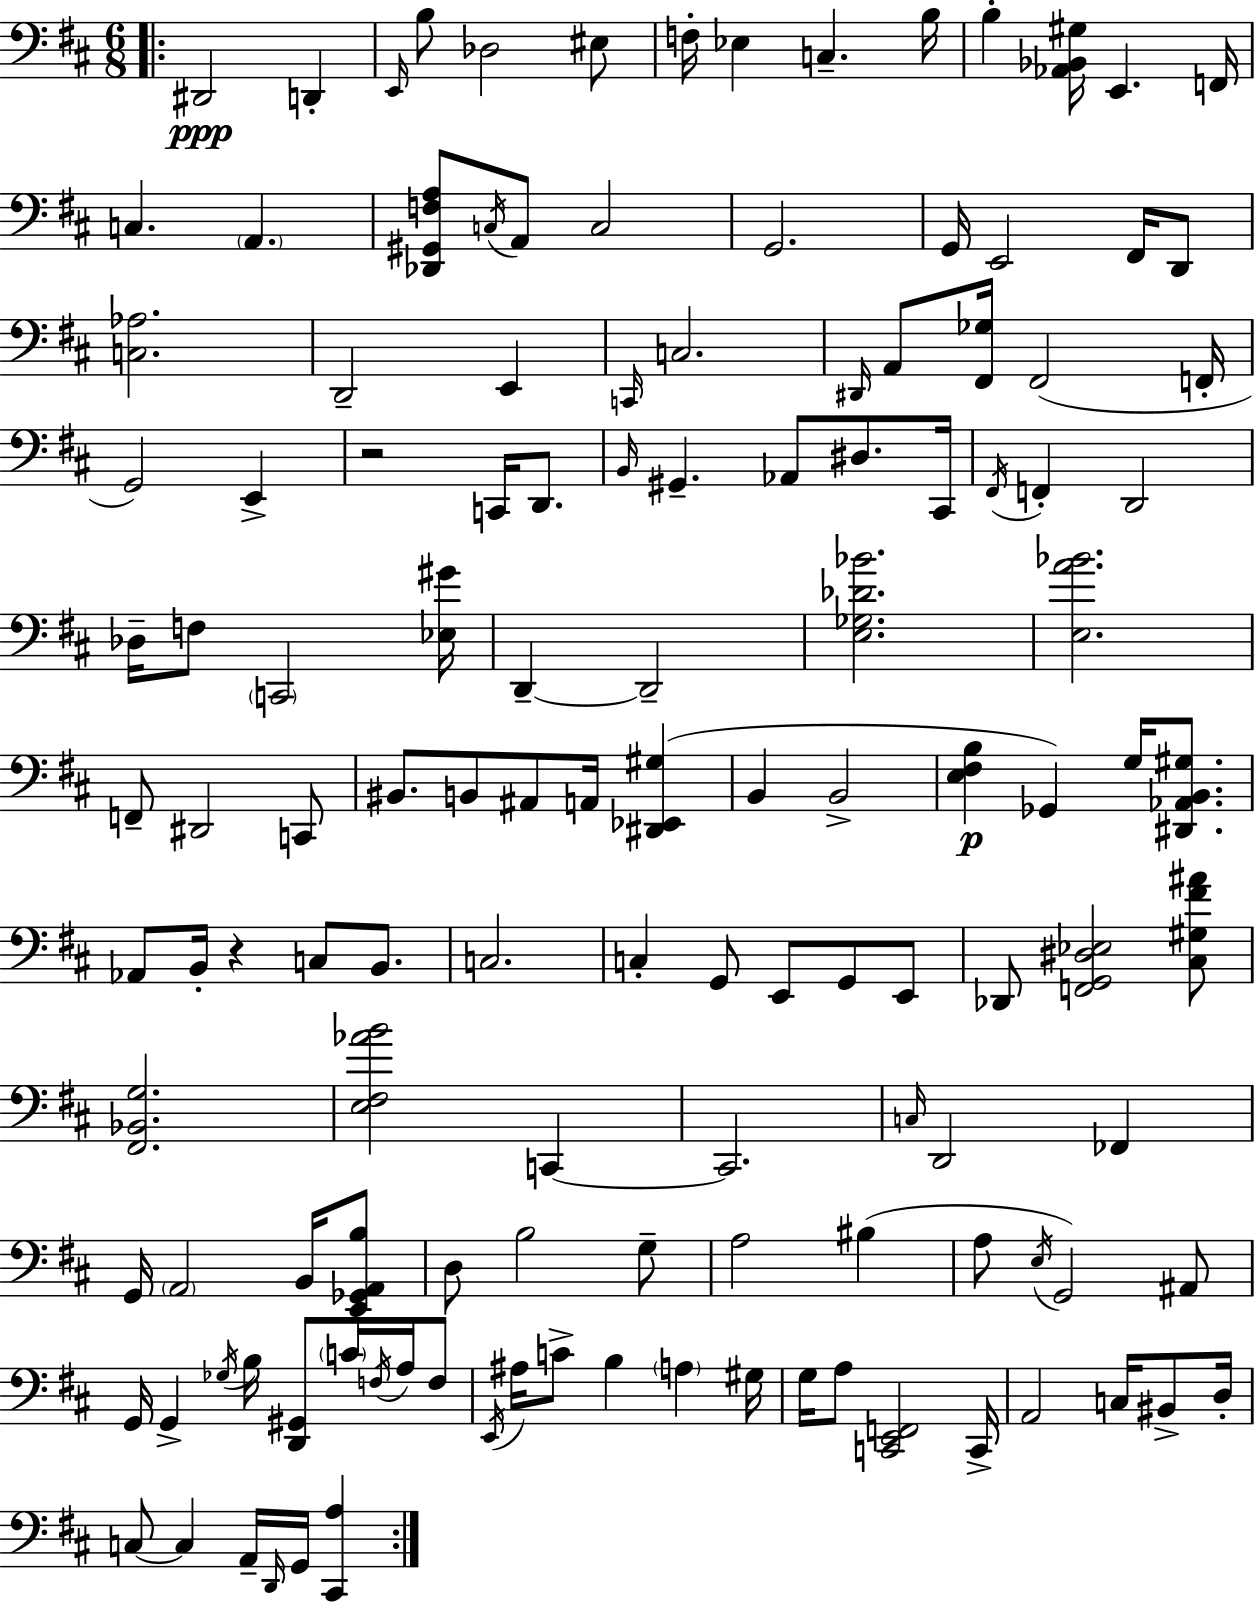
X:1
T:
M:6/8
L:1/8
K:D clef=bass
|: !ppp!^D,,4 .=D,,2 | {E,,/2} B, _D,4 ^E, | .=F,/2 _E,2 !tenuto!=C,3 B,/2 | .B,2 [_A,,_B,,^G,]/2 E,,3 =F,,/2 |
=C,3 A,,3 | [_D,,^G,,=F,A,] {/=C,/2} A,, =C,4 | G,,6 | G,,/2 E,,4 F,,/2 D,, |
[=C,_A,]6 | !tenuto!D,,4 E,,2 | {=C,,/2} =C,6 | {^D,,/2} A,, [F,,_G,]/2 (F,,4 .=F,,/2 |
G,,4) !accent!E,,2 | z4 =C,,/2 D,,3/2 | {B,,/2} !tenuto!^G,,3 _A,, ^D,3/2 C,,/2 | {/F,,/2} .=F,,2 D,,4 |
!tenuto!_D,/2 =F, =C,,4 [_E,^G]/2 | !tenuto!D,,2- !tenuto!D,,4 | [E,_G,_D_B]6 | [E,A_B]6 |
!tenuto!=F,, ^D,,4 =C,, | ^B,,3/2 =B,, ^A,, =A,,/2 ([^D,,_E,,^G,]2 | B,,2 !accent!B,,4 | !p![E,F,B,]2 _G,,2) =G,/2 [^D,,_A,,B,,^G,]3/2 |
_A,, .B,,/2 z2 =C, B,,3/2 | =C,6 | .=C,2 G,, E,, G,, E,, | _D,, [=F,,G,,^D,_E,]4 [C,^G,^F^A] |
[F,,_B,,G,]6 | [E,F,_AB]4 =C,,2- | =C,,6 | {=C,/2} D,,4 _F,,2 |
G,,/2 A,,4 B,,/2 [E,,_G,,A,,B,] | D, B,4 !tenuto!G, | A,4 (^B,2 | A, {/E,/2} G,,4) ^A,, |
G,,/2 !accent!G,,2 {/_G,/2} B,/2 [D,,^G,,] =C/2 {/=F,/2} A,/2 =F, | {/E,,/2} ^A,/2 !accent!=C B,2 =A,2 ^G,/2 | G,/2 A, [=C,,E,,=F,,]4 !accent!=C,,/2 | A,,4 =C,/2 !accent!^B,, .D,/2 |
=C,- =C,2 !tenuto!A,,/2 {D,,/2} G,,/2 [^C,,A,]2 :|